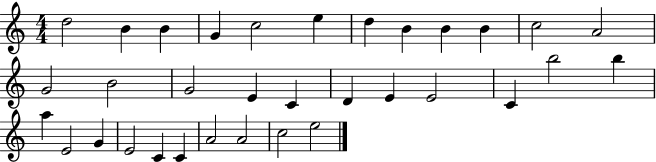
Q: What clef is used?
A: treble